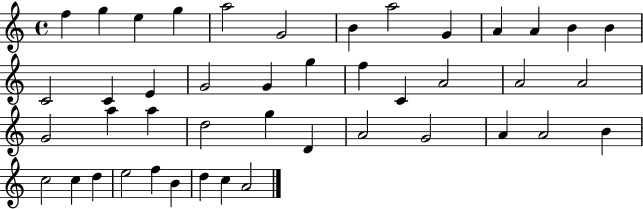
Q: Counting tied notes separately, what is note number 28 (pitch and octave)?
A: D5